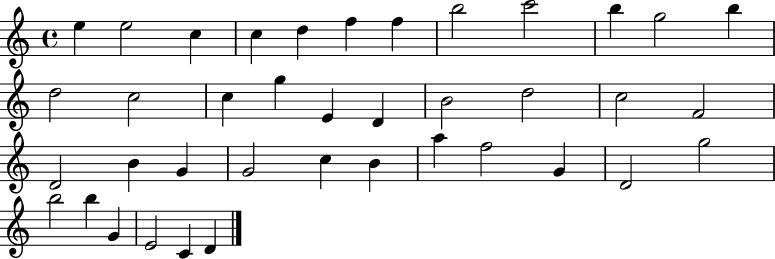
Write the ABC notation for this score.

X:1
T:
M:C
L:1/8
K:C
e2 e4 c2 | c2 d2 f2 f2 | b4 c'4 | b2 g4 b2 |
d4 c4 | c2 g2 E2 D2 | B4 d4 | c4 F4 |
D4 B2 G2 | G4 c2 B2 | a2 f4 G2 | D4 g4 |
b4 b2 G2 | E4 C2 D2 |]